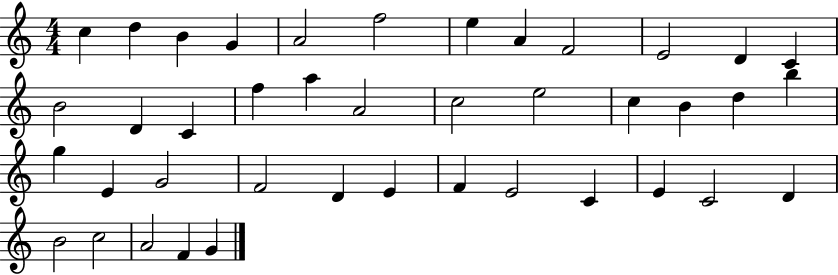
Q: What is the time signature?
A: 4/4